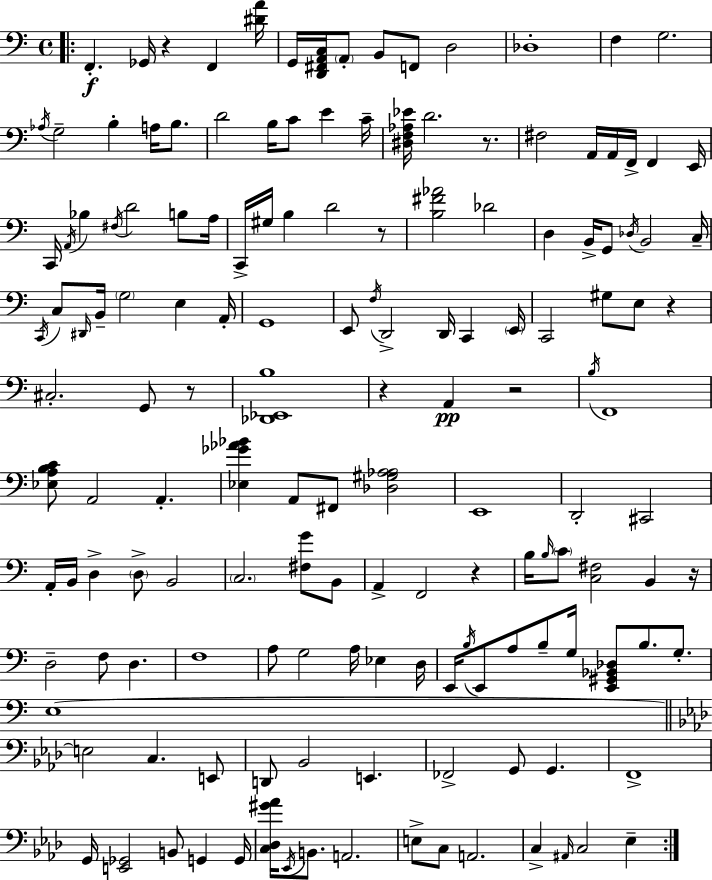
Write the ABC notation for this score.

X:1
T:
M:C
L:1/8
K:Am clef=bass
|: !f!.F,,3 _G,,/2 z2 F,,2 [^DA]/2 | G,,/2 [D,,^F,,A,,C,]/2 .A,, B,, =F,, D,4 | ._D,8 | F,2 G,6 |
{/_A,/2} !tenuto!G,4 .B,2 =A,/2 B,3/2 | D4 B,/2 C E2 !tenuto!C/2 | [^D,F,_A,_E]/2 =D6 z3/2 | ^F,4 A,,/2 A,,/2 !accent!=F,,/2 =F,,2 E,,/2 |
C,,/2 {/A,,/2} _B,2 {/^F,/2} D4 =B, A,/2 | !accent!C,,/2 ^G,/2 B,2 D4 z | [B,^F_A]4 _D4 | D,2 !accent!B,,/2 G,, {/_D,/2} B,,4 !tenuto!C,/2 |
{/C,,/2} C, {^D,,/2} !tenuto!B,,/2 G,4 E,2 .A,,/2 | G,,8 | E,, {/F,/2} !accent!D,,4 D,,/2 C,,2 E,,/2 | C,,4 ^G, E, z2 |
.^C,6 G,, z | [_D,,_E,,B,]8 | z2 !pp!A,,2 z4 | {/B,/2} F,,8 |
[_E,A,B,C] A,,4 .A,,3 | [_E,_G_A_B]2 =A,, ^F,, [_D,^G,=A,_A,]4 | E,,8 | .D,,4 ^C,,4 |
.A,,/2 B,,/2 !accent!D,2 !accent!D, B,,4 | C,6 [^F,G] B,, | !accent!A,,2 F,,4 z2 | B,/2 {B,/2} C [C,^F,]4 B,,2 z/2 |
!tenuto!D,4 F, D,3 | F,8 | A, G,4 A,/2 _E,2 D,/2 | E,,/2 {/B,/2} E,, A, !tenuto!B, G,/2 [E,,^G,,_B,,_D,] =B,3/2 .=G,3/2 |
E,8- ||
K:Ab clef=bass
=E,4 C,3 =E,, | =D,, B,,4 =E,,3 | !accent!_F,,4 G,, G,,3 | !accent!F,,8 |
G,,/2 [=E,,_G,,]4 =B,, =G,,2 =G,,/2 | [C,D,^GA]/2 {/E,,/2} =B,,3/2 =A,,6 | !accent!=E, C, =A,,6 | !accent!C,2 {^A,,/2} C,4 !tenuto!E,2 :|